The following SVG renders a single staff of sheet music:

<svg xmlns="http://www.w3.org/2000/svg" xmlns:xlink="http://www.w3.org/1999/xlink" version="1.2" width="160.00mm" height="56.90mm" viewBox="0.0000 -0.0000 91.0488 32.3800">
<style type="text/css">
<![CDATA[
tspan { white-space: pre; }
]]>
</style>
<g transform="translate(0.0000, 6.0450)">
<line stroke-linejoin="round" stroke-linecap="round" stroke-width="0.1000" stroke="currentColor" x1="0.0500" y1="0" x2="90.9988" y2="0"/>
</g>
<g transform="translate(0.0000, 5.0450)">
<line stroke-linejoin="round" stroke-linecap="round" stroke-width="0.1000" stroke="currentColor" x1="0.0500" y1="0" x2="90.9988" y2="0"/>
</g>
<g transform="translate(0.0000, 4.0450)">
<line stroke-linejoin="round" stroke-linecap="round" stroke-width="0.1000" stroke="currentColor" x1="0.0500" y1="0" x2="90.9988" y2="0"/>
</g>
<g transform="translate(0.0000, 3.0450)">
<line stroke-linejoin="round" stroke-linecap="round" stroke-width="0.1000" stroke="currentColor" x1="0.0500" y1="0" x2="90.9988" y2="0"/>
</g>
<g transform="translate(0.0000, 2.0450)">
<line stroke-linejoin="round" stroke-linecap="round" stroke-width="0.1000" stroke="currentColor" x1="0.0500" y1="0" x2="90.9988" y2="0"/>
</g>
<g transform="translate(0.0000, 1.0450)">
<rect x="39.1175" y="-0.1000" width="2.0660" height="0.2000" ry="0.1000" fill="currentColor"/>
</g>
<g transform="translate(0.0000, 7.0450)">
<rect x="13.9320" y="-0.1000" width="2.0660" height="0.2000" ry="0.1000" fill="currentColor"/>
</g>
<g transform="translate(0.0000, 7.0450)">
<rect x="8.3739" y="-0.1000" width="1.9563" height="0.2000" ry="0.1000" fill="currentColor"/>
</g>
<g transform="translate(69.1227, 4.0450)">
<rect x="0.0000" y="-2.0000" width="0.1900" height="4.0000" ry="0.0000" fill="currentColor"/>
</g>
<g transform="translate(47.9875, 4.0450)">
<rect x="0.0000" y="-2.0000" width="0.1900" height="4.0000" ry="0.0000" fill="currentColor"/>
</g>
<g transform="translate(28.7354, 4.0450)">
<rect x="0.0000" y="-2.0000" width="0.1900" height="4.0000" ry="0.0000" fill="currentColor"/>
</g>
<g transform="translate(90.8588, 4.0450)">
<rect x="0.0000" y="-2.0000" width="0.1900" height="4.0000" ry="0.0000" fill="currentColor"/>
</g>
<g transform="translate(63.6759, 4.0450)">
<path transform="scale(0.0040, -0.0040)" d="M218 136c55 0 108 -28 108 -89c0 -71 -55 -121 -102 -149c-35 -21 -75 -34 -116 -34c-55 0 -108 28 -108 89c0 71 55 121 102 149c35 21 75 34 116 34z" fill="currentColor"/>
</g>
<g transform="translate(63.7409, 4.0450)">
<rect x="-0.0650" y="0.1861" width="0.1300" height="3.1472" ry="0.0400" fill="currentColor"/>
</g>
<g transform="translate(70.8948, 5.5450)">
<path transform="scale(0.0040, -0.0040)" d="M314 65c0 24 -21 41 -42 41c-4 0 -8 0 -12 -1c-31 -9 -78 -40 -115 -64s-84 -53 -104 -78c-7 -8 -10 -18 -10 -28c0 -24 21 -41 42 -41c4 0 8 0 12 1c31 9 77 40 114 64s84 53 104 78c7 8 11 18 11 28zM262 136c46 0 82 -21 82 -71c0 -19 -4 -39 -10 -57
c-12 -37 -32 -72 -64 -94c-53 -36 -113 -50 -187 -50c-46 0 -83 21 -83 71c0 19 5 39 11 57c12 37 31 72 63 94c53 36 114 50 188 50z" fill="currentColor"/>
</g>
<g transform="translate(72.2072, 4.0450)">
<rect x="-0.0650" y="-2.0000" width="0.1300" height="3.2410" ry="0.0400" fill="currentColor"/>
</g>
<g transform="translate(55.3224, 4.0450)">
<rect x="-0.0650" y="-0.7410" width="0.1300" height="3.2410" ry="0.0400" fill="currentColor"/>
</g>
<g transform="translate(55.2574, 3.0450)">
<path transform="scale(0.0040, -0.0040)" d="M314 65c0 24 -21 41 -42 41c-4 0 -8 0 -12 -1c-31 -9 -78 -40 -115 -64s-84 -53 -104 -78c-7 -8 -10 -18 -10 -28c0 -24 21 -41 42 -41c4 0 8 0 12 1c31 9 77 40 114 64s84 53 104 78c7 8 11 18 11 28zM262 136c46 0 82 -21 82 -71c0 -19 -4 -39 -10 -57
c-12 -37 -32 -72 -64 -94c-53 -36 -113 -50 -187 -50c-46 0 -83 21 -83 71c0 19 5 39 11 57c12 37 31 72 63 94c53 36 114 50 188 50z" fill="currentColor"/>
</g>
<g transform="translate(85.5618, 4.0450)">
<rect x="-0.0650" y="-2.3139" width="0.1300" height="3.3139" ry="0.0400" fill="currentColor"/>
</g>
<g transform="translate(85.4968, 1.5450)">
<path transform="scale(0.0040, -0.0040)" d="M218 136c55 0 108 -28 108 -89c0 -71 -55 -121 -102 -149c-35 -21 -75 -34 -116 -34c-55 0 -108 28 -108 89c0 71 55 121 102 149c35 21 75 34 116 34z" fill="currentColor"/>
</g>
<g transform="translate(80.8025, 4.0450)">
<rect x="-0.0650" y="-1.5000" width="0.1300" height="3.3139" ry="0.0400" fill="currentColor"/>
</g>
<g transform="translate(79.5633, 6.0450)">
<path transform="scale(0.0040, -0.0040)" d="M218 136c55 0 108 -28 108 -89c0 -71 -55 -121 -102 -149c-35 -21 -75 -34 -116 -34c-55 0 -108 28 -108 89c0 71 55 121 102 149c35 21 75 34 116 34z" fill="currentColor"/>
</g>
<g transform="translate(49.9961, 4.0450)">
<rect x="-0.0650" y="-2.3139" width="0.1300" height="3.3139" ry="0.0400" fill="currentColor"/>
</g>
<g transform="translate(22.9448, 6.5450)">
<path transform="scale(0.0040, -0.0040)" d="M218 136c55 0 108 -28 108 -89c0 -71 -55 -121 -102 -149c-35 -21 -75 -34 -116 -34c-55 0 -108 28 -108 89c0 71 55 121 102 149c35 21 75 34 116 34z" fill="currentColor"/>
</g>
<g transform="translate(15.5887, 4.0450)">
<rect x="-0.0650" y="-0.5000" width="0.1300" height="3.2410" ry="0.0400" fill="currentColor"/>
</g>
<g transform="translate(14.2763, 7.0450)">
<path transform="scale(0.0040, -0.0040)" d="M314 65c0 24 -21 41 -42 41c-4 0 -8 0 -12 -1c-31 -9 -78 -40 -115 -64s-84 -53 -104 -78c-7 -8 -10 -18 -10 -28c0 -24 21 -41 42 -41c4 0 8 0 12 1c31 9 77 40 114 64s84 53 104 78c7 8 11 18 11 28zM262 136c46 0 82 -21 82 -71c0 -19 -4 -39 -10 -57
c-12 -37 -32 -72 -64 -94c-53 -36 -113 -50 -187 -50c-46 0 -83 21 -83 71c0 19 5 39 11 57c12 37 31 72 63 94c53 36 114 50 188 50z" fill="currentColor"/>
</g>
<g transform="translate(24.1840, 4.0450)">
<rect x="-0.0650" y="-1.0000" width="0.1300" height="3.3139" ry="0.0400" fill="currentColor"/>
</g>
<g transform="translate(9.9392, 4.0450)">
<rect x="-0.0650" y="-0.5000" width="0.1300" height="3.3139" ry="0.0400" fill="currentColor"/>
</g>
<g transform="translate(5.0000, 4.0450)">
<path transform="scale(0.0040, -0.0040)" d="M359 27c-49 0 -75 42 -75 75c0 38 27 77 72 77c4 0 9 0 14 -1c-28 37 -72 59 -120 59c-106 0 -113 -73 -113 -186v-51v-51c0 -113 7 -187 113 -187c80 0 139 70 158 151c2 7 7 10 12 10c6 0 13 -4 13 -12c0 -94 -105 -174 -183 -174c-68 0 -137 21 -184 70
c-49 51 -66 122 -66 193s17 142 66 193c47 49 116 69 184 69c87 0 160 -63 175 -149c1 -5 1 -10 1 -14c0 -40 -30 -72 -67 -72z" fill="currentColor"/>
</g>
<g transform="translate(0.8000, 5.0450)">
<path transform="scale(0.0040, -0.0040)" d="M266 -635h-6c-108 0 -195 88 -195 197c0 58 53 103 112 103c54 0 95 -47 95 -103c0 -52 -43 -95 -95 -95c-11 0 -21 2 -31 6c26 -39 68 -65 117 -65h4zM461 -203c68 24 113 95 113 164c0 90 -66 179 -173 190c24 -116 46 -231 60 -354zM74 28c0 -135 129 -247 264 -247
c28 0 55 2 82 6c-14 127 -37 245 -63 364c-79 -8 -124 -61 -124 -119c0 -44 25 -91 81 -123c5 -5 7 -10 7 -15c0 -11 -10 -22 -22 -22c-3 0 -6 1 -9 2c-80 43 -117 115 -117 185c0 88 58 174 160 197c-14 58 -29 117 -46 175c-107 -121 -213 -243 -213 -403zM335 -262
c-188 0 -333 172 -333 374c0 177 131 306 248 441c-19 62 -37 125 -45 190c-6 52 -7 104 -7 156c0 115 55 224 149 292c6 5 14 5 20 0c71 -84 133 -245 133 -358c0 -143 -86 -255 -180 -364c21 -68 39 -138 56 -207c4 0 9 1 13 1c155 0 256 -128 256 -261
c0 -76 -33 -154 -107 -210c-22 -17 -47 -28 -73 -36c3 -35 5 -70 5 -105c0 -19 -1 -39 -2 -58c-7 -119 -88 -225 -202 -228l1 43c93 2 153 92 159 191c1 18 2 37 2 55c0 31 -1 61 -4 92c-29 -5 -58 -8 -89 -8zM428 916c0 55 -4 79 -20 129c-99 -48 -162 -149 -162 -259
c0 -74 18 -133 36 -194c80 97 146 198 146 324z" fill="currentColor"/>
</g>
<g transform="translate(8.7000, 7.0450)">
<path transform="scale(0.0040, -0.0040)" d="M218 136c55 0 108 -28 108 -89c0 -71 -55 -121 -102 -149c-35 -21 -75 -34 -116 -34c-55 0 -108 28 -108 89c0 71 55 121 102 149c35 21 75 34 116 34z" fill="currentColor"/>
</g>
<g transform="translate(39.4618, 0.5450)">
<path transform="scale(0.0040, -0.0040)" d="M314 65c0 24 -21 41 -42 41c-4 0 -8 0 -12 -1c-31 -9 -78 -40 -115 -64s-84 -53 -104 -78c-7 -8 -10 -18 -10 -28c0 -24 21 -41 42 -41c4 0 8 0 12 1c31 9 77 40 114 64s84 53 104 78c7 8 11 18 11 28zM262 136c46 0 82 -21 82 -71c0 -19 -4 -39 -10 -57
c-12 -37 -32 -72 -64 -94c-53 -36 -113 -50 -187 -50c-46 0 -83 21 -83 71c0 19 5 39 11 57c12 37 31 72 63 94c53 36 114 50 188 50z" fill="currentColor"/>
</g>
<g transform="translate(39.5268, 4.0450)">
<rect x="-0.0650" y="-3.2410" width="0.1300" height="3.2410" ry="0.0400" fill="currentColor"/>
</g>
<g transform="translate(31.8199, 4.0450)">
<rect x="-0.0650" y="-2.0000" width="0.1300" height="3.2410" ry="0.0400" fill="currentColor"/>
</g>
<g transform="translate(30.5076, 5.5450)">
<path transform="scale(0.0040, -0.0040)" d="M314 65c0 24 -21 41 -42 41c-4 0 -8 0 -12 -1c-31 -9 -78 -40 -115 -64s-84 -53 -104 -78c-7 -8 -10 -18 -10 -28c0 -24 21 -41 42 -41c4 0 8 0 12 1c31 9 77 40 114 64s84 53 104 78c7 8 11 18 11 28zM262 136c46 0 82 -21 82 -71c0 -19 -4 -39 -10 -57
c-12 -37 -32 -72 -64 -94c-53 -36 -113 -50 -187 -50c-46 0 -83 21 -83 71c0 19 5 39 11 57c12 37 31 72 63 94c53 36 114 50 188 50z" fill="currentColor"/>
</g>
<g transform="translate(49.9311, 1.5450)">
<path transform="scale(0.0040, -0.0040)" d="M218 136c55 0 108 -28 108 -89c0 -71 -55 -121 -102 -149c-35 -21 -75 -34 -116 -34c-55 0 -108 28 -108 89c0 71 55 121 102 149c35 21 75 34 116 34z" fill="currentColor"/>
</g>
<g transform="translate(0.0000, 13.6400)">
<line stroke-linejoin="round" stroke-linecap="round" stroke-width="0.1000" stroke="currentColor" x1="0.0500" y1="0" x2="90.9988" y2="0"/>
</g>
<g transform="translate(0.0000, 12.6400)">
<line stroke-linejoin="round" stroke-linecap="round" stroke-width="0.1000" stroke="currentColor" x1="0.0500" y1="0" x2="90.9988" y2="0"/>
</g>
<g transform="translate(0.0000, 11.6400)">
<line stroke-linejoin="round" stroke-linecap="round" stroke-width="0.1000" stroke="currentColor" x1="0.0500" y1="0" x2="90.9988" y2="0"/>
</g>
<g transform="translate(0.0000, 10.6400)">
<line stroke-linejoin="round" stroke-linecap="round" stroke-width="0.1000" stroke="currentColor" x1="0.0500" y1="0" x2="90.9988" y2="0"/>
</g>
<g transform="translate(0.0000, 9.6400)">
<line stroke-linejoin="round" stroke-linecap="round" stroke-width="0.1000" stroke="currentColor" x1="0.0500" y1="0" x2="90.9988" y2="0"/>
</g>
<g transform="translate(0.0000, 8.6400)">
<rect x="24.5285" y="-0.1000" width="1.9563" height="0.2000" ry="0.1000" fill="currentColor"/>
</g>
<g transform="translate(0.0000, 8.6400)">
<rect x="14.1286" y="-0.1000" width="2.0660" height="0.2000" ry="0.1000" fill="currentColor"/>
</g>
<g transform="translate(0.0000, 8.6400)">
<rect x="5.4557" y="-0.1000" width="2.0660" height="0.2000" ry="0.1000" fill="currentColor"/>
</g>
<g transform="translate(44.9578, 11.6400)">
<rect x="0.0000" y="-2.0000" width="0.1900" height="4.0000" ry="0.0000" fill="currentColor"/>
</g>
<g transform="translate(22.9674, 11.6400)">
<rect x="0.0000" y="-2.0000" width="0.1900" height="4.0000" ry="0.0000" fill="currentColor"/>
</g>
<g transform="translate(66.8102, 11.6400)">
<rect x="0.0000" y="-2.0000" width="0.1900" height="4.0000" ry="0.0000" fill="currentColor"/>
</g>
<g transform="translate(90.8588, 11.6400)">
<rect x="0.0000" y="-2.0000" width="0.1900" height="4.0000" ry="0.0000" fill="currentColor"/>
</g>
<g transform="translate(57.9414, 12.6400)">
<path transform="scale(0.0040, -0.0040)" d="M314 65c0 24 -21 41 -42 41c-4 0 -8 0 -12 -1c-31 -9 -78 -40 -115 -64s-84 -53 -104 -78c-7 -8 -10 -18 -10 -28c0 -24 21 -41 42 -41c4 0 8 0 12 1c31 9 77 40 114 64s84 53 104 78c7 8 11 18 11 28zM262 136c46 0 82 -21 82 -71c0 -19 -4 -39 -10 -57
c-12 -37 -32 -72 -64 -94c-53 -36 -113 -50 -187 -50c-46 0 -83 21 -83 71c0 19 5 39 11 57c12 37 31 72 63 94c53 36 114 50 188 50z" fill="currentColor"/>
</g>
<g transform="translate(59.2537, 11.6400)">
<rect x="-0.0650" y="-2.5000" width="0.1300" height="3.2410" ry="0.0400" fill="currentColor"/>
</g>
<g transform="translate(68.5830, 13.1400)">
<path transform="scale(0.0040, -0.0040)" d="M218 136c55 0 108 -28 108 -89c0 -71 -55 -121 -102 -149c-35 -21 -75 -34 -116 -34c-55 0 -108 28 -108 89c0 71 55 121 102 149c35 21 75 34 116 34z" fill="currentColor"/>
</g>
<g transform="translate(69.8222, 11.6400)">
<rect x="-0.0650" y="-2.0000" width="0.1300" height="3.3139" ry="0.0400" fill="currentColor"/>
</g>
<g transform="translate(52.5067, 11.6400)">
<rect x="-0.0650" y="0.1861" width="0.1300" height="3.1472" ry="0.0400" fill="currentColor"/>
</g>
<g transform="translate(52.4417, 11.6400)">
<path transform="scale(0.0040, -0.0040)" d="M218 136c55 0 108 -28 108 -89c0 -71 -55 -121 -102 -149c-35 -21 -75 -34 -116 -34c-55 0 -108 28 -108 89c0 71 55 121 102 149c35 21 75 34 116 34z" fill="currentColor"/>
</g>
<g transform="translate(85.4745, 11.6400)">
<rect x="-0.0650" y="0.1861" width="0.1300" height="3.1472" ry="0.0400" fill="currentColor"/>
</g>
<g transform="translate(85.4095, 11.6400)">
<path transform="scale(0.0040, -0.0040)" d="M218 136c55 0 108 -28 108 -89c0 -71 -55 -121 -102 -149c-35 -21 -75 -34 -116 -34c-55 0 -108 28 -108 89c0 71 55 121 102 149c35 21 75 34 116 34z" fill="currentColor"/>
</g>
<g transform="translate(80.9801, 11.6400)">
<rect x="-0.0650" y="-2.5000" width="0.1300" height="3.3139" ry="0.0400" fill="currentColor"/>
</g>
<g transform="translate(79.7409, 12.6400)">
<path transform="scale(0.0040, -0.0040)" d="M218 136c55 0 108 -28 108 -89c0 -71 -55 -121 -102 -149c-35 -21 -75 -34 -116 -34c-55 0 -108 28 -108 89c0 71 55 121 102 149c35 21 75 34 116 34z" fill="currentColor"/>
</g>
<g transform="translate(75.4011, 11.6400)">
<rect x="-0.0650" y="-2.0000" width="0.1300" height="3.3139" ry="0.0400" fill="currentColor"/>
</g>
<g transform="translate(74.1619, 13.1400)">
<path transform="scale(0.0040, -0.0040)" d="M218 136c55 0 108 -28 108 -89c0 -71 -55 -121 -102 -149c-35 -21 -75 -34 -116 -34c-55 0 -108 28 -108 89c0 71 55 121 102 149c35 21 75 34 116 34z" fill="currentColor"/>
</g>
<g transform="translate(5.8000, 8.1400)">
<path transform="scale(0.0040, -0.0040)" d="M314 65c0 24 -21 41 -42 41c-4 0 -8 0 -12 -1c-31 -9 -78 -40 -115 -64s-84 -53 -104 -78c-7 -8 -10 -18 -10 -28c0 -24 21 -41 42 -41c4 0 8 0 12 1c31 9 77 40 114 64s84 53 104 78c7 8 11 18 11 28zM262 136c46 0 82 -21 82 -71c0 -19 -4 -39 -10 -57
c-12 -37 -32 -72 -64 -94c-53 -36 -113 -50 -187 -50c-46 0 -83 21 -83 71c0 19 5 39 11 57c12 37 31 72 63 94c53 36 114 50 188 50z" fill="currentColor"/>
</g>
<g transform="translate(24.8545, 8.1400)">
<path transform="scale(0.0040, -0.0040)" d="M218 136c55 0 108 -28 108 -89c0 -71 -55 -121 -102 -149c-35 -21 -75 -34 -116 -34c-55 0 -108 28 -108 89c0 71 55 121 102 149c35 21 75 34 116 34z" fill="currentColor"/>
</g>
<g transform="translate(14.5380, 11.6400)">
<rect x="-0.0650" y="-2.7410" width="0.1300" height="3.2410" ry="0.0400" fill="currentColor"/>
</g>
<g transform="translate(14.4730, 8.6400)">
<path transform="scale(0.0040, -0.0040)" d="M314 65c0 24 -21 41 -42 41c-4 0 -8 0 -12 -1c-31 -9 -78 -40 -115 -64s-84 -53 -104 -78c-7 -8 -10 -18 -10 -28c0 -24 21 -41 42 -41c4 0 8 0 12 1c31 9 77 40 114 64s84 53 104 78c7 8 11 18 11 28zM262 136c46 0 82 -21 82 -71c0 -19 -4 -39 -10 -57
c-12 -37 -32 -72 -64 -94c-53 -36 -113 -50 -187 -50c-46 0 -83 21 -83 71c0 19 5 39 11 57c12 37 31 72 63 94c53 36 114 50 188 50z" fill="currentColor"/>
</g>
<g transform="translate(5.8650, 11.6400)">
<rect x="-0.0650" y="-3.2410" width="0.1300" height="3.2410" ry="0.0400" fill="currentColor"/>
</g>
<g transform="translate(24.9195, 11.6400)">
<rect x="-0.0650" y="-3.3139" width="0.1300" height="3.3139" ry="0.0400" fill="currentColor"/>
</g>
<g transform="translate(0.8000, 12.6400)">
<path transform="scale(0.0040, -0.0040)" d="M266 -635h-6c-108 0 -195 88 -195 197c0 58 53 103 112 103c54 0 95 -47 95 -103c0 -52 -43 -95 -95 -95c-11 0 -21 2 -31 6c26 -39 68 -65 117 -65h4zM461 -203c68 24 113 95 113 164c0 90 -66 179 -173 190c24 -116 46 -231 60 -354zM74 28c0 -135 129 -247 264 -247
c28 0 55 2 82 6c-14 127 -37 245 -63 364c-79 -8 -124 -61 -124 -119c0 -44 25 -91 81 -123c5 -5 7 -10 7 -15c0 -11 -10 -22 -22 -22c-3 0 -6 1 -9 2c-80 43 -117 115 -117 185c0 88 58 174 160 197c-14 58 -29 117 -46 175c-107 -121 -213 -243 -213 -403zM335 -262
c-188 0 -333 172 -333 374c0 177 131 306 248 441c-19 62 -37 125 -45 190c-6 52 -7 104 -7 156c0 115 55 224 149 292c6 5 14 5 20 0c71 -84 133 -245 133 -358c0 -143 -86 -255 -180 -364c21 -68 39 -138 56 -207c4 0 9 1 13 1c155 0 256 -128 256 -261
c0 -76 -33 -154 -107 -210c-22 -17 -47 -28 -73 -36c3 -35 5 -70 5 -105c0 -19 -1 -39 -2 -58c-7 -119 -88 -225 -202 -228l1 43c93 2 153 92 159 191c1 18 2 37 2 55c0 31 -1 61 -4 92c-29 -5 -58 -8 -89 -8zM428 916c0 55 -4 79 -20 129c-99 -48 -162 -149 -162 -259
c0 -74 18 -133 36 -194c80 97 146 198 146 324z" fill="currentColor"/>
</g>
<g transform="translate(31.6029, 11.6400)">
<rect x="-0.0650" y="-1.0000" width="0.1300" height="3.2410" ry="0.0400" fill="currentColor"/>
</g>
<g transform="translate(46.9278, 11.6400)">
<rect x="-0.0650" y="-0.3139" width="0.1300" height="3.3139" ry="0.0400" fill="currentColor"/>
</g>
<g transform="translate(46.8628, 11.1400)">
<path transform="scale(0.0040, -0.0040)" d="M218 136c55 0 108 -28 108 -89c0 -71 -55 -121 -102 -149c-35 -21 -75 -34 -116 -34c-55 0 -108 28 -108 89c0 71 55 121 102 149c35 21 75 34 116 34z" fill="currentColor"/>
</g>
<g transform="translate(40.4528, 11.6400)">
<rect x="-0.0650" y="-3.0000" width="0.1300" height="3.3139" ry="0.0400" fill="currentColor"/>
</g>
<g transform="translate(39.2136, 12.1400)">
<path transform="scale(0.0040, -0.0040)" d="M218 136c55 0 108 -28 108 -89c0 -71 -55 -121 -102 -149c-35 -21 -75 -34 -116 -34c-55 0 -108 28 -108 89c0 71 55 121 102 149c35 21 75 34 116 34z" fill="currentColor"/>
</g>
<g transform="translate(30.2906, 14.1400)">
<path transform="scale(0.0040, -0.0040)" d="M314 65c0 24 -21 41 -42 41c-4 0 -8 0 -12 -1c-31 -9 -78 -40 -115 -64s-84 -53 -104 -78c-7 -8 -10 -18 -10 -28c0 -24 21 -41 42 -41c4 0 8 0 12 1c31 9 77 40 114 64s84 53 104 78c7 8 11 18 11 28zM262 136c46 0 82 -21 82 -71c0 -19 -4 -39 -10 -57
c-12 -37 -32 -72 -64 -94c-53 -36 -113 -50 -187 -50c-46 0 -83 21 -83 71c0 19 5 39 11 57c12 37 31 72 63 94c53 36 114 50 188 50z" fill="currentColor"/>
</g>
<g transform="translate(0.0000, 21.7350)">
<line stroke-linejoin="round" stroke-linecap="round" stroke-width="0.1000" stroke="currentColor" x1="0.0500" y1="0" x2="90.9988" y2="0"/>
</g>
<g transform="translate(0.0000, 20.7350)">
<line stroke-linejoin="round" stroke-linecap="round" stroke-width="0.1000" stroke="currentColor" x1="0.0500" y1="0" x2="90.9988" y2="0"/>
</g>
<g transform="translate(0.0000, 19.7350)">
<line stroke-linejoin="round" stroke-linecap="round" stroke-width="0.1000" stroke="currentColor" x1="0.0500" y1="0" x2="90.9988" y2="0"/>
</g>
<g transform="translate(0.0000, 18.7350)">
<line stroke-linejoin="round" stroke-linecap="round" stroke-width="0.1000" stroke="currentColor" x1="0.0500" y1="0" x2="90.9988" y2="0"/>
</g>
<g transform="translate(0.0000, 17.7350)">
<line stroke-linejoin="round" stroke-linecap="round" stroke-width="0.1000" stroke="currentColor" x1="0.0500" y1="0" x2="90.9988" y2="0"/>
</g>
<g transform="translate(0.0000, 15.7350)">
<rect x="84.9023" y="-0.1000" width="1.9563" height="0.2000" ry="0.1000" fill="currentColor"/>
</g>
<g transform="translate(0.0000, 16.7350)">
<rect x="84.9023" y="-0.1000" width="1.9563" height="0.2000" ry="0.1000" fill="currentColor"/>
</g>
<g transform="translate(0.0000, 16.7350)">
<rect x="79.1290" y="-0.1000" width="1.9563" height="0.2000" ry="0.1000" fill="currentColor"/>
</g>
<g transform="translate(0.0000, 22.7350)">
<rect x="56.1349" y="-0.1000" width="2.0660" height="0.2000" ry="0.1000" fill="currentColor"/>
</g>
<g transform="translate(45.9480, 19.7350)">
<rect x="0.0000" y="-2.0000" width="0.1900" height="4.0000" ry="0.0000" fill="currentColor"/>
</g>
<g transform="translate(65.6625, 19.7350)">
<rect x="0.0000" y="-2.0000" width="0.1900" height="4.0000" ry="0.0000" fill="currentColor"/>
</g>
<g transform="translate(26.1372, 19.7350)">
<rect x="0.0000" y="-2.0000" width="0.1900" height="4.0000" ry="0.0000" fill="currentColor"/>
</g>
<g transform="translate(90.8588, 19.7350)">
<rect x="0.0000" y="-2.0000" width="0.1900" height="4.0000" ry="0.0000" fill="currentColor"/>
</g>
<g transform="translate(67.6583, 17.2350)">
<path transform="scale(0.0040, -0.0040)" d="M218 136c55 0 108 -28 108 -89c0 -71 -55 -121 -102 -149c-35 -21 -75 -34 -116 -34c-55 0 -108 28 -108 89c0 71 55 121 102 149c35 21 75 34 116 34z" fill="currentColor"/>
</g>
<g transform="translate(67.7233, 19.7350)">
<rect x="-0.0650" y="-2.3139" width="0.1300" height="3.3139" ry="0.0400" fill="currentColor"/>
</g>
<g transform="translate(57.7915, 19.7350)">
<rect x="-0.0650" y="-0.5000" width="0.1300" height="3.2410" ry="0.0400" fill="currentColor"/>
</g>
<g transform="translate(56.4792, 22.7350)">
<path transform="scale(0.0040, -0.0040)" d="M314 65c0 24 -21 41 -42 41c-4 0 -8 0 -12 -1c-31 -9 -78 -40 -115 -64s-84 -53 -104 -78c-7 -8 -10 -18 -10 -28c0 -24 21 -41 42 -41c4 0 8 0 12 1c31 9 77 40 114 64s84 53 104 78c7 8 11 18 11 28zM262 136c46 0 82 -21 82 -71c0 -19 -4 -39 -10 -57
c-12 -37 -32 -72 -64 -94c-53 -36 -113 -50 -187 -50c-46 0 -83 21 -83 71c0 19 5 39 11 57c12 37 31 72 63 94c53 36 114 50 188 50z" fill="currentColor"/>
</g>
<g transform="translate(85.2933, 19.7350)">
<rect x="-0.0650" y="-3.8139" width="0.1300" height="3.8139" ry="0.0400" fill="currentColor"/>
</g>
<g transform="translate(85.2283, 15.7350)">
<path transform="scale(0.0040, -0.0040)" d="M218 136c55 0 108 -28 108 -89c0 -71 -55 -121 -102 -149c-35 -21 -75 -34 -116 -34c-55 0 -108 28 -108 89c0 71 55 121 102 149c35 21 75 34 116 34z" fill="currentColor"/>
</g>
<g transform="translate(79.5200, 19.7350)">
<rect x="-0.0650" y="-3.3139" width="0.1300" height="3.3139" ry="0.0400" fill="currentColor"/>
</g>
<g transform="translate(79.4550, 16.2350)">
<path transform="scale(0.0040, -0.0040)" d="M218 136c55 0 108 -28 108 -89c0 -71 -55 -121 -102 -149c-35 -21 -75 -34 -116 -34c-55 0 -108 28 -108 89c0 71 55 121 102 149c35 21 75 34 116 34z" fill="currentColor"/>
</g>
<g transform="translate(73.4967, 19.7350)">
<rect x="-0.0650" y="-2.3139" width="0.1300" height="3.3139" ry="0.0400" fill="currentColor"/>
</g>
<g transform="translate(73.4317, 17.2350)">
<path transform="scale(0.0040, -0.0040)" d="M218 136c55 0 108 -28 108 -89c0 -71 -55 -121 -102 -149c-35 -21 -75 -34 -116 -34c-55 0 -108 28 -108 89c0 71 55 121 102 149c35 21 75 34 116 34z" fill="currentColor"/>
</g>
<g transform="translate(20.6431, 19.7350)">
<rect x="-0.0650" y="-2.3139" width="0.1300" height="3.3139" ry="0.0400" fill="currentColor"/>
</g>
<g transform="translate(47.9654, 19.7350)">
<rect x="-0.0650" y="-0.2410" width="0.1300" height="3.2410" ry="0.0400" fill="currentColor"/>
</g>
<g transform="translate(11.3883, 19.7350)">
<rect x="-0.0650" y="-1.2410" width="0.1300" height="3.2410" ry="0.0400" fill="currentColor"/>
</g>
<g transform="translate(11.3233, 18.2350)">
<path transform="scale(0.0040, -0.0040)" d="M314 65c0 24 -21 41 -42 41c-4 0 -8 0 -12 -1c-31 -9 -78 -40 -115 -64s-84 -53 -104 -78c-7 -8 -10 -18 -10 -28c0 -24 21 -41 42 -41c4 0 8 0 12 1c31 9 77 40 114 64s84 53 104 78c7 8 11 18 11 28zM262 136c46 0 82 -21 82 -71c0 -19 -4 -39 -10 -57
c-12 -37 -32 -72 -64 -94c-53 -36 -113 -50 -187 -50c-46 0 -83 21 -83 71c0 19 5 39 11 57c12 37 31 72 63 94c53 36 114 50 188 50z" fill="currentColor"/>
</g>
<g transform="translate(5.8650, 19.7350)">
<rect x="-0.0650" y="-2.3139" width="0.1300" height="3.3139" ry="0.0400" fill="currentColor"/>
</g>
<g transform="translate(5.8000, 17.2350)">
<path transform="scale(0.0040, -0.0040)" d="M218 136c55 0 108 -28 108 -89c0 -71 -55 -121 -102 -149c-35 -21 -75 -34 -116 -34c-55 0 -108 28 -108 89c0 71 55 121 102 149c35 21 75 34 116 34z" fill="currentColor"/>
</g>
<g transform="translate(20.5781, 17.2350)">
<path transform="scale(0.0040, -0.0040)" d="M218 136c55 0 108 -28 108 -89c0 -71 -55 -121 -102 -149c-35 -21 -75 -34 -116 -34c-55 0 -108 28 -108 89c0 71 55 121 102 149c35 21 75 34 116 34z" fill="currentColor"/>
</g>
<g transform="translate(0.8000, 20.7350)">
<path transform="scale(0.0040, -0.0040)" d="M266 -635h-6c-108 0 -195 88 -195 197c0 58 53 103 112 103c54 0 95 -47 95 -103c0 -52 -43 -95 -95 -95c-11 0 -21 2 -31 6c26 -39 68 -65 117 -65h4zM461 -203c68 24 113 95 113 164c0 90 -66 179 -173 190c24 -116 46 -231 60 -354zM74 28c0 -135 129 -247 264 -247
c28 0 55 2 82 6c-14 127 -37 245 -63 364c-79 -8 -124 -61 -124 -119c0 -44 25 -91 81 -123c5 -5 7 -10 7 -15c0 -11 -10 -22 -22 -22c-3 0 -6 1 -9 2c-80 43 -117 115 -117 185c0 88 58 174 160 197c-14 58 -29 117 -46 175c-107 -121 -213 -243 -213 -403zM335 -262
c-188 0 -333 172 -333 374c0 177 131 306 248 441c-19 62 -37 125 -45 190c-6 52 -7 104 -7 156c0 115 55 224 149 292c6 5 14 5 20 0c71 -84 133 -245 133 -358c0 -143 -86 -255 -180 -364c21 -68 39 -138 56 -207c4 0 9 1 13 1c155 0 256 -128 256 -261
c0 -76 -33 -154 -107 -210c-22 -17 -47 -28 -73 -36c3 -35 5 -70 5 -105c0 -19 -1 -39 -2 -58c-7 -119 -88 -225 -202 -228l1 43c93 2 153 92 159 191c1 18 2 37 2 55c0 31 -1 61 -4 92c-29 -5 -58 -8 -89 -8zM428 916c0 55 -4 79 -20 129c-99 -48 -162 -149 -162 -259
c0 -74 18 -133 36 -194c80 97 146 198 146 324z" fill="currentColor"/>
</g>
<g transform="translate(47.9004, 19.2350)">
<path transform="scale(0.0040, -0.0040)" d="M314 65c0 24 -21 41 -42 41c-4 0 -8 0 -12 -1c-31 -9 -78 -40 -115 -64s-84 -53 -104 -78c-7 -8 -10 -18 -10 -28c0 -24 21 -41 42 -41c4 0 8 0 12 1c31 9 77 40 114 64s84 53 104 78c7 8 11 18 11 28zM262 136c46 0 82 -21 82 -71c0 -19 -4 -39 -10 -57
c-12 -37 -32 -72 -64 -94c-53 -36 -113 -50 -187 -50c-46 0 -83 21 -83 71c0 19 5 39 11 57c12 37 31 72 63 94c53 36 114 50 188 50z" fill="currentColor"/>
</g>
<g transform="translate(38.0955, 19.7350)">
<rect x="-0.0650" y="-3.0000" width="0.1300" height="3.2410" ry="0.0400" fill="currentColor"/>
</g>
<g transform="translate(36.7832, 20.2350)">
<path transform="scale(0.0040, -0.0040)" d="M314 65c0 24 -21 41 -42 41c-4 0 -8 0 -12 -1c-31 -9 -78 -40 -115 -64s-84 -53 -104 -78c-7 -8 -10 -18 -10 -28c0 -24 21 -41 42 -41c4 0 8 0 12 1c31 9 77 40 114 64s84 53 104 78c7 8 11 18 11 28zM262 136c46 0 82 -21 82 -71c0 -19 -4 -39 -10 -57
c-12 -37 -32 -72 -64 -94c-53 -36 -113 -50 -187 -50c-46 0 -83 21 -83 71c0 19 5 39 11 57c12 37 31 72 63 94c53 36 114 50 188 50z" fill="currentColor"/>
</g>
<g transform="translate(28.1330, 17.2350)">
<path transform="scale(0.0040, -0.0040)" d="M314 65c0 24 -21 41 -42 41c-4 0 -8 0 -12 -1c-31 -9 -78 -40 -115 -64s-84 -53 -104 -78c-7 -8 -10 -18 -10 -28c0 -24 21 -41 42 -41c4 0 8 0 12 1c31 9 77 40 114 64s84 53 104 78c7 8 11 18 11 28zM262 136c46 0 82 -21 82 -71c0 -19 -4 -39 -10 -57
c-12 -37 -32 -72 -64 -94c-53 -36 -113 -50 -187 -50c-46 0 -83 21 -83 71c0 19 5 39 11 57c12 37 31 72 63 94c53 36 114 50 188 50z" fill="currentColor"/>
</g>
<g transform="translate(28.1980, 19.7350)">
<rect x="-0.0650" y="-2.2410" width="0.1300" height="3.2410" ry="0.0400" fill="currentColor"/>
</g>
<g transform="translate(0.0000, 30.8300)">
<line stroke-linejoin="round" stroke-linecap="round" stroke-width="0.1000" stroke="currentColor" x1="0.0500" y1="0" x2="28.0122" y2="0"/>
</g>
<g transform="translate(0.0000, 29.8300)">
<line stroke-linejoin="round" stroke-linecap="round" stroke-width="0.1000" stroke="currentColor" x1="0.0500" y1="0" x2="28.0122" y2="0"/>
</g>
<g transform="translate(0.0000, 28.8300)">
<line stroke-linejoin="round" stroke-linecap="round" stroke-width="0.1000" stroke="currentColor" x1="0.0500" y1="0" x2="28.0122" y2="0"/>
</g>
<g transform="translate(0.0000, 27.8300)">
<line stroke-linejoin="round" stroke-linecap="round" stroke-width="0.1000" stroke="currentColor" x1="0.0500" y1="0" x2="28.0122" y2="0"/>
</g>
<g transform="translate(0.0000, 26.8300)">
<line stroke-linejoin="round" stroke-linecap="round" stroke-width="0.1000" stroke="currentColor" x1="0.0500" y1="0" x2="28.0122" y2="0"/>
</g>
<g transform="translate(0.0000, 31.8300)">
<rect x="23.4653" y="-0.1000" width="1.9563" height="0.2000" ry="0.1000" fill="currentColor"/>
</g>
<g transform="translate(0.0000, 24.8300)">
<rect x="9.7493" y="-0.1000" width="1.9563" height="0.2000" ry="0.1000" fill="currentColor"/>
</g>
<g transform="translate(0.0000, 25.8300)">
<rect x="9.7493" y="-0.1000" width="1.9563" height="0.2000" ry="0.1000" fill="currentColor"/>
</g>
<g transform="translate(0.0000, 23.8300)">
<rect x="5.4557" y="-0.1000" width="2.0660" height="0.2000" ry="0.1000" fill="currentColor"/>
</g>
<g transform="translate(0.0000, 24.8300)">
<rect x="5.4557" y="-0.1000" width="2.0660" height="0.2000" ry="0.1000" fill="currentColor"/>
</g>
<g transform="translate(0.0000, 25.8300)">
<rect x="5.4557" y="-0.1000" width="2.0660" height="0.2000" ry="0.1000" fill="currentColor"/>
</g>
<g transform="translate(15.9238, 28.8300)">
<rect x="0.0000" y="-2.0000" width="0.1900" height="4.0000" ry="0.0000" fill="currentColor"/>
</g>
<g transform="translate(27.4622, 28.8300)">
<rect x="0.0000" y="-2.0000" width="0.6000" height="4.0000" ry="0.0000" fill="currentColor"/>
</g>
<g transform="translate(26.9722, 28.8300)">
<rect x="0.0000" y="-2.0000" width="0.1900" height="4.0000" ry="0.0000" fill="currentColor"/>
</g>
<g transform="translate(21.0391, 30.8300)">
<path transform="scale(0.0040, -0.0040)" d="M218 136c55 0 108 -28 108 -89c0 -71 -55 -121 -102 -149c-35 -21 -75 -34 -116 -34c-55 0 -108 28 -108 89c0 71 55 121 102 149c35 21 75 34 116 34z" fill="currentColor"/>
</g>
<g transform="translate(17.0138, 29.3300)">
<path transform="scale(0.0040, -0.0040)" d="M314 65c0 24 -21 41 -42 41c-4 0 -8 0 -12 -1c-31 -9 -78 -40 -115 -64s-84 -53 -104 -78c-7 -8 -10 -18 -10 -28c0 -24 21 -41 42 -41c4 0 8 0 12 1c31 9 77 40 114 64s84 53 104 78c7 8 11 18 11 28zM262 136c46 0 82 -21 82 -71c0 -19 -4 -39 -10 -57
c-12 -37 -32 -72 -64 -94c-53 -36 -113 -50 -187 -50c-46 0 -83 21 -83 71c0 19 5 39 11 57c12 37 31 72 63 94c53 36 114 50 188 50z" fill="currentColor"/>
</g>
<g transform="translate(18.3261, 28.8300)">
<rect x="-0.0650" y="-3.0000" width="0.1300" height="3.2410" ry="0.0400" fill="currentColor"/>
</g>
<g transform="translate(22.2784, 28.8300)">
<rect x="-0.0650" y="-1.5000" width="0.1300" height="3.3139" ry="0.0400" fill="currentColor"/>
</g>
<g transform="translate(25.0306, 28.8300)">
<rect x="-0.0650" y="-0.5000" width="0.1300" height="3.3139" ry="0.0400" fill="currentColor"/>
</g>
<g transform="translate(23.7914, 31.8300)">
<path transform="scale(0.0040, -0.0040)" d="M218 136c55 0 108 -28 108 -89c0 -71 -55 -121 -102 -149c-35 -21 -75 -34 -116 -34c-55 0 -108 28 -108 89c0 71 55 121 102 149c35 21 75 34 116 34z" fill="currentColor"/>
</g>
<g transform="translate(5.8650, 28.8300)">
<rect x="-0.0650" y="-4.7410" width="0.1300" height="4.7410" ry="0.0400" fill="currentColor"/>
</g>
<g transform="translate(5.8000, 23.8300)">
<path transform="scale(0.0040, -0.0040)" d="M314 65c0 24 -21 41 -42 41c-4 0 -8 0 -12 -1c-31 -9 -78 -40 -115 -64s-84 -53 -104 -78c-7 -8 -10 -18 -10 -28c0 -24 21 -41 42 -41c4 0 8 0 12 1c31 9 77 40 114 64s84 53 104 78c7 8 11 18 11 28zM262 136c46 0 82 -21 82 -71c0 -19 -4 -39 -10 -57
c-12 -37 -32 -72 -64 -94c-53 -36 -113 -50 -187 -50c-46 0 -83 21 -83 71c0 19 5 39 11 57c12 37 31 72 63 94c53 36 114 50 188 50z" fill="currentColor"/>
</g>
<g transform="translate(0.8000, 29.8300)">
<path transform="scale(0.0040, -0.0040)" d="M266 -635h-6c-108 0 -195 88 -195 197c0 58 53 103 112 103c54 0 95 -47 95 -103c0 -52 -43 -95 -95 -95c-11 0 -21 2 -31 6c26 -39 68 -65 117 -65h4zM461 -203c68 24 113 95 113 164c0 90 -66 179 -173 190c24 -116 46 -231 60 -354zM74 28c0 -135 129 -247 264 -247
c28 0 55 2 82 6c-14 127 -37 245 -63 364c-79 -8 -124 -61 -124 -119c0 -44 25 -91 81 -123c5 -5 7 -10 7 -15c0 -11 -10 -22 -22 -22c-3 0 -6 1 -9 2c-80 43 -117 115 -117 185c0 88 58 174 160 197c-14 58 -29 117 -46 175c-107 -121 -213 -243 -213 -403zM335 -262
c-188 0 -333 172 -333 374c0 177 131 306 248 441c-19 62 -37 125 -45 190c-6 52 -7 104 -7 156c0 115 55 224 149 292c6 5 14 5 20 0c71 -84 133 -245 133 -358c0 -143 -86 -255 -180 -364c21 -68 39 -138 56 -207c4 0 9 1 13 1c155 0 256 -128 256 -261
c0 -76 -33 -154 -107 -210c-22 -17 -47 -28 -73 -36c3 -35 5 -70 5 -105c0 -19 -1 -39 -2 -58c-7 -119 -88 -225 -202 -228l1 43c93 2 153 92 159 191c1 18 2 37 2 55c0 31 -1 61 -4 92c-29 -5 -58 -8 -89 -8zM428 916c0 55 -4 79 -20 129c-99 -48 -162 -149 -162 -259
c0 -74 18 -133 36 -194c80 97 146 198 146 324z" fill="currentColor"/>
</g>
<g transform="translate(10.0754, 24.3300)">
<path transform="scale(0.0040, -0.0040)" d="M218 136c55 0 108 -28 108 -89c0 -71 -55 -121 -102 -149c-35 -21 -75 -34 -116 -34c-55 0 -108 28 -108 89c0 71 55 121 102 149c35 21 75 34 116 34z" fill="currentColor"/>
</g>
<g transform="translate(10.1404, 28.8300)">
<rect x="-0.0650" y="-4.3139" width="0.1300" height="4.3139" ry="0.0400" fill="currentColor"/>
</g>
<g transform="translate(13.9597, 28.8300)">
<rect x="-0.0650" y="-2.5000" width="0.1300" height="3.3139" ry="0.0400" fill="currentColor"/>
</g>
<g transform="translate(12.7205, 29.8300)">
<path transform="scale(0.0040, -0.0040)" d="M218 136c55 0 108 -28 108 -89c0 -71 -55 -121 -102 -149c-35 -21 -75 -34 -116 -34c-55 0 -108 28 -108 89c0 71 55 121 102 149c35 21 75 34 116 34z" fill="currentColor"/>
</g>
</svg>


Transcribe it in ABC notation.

X:1
T:
M:C
L:1/8
K:C
C2 C4 D2 | F4 b4 | g2 d4 B2 | F4 E2 g2 |
b4 a4 | b2 D4 A2 | c2 B2 G4 | F2 F2 G2 B2 |
g2 e4 g2 | g4 A4 | c4 C4 | g2 g2 b2 c'2 |
e'4 d'2 G2 | A4 E2 C2 |]